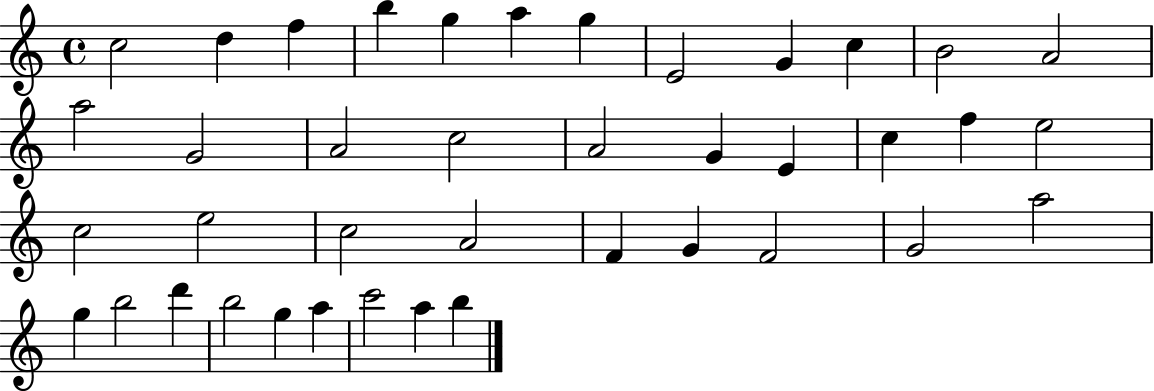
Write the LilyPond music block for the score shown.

{
  \clef treble
  \time 4/4
  \defaultTimeSignature
  \key c \major
  c''2 d''4 f''4 | b''4 g''4 a''4 g''4 | e'2 g'4 c''4 | b'2 a'2 | \break a''2 g'2 | a'2 c''2 | a'2 g'4 e'4 | c''4 f''4 e''2 | \break c''2 e''2 | c''2 a'2 | f'4 g'4 f'2 | g'2 a''2 | \break g''4 b''2 d'''4 | b''2 g''4 a''4 | c'''2 a''4 b''4 | \bar "|."
}